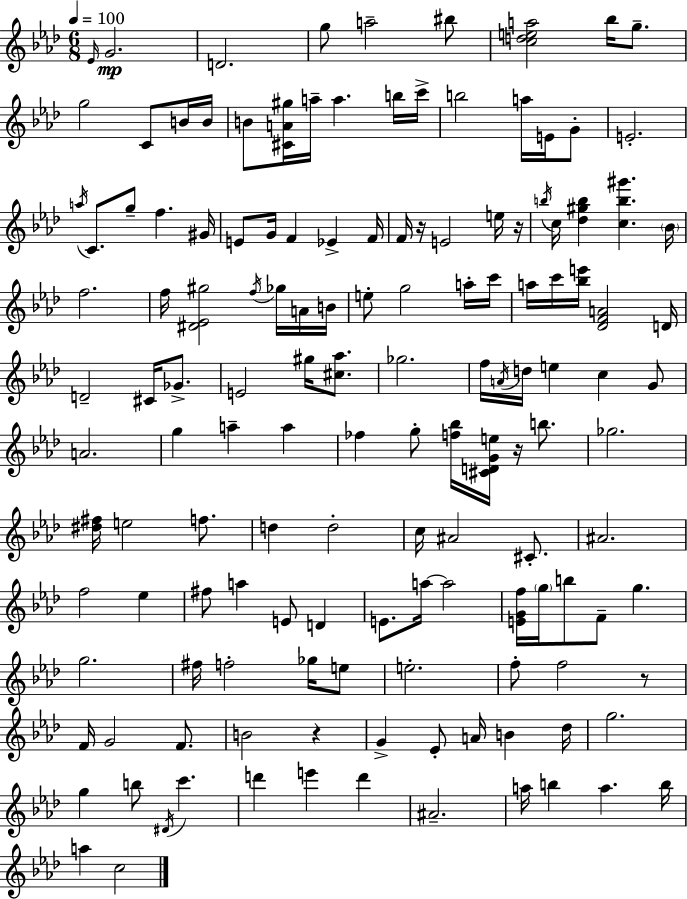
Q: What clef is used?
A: treble